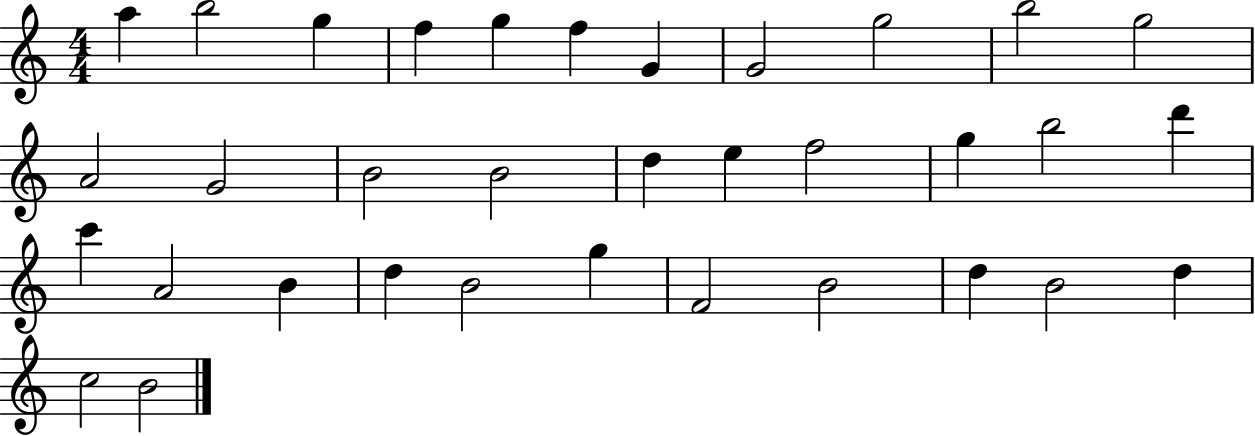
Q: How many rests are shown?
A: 0